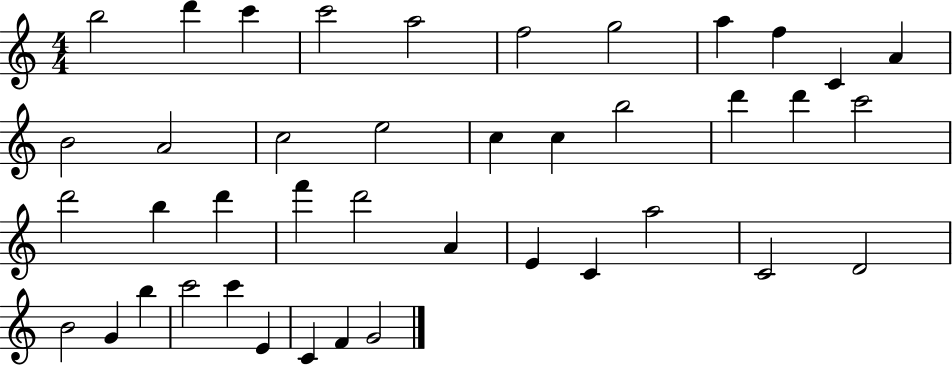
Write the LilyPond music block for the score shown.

{
  \clef treble
  \numericTimeSignature
  \time 4/4
  \key c \major
  b''2 d'''4 c'''4 | c'''2 a''2 | f''2 g''2 | a''4 f''4 c'4 a'4 | \break b'2 a'2 | c''2 e''2 | c''4 c''4 b''2 | d'''4 d'''4 c'''2 | \break d'''2 b''4 d'''4 | f'''4 d'''2 a'4 | e'4 c'4 a''2 | c'2 d'2 | \break b'2 g'4 b''4 | c'''2 c'''4 e'4 | c'4 f'4 g'2 | \bar "|."
}